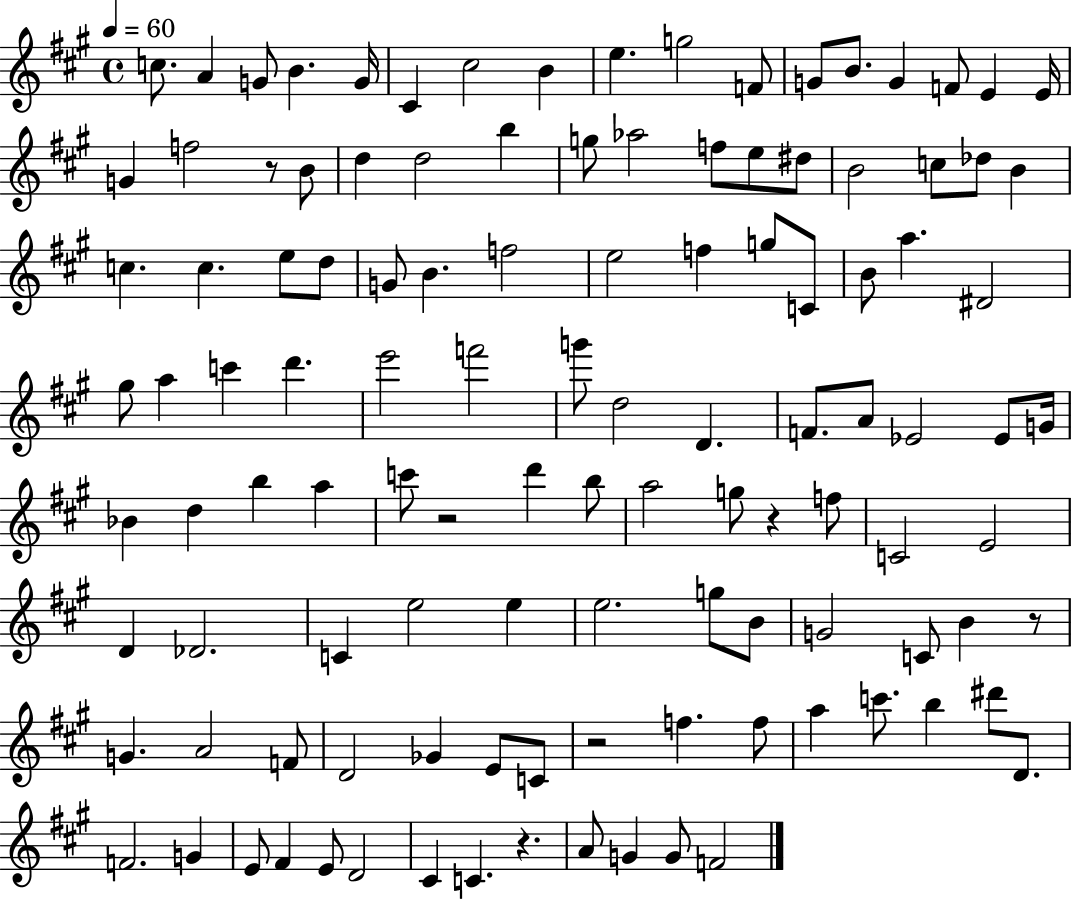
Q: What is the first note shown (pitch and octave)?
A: C5